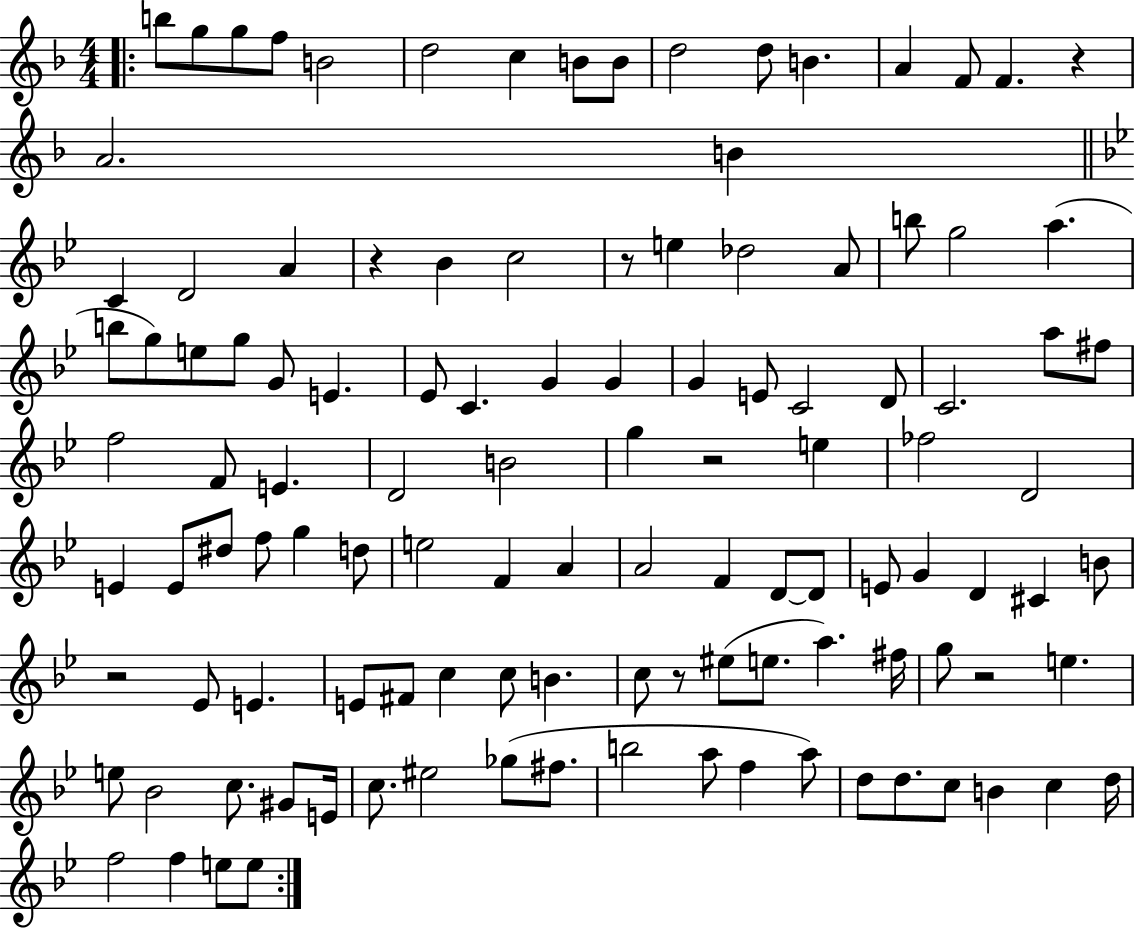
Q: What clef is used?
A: treble